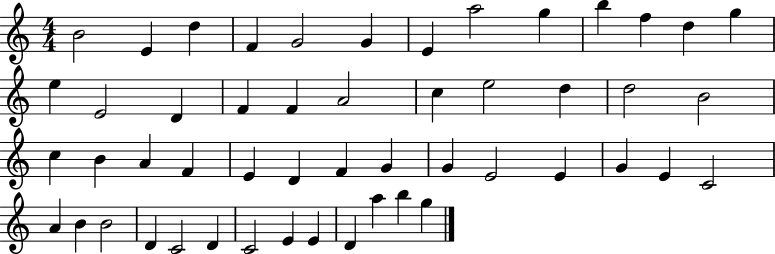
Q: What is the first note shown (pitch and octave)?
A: B4